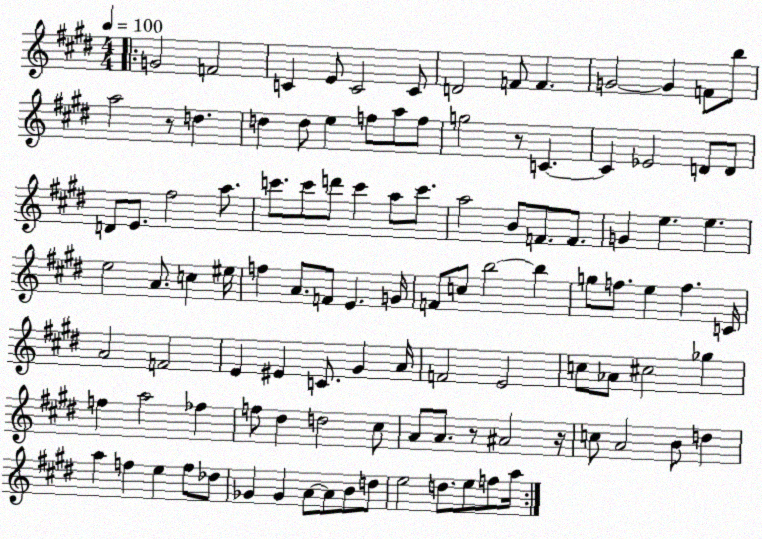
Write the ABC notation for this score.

X:1
T:
M:4/4
L:1/8
Q:1/4=100
K:E
|: =G4 =F4 | =C2 E =C4 =C | =D4 =F =F3 | =G4- =G2 =F b |
a4 z =d3 | =d2 =d e2 =f a =f | =g4 z =C3- | =C2 _E4 =D =D |
=D E3/2 f4 a3/2 | =c'3/2 =c' =d' =c'2 a =c'3/2 | a4 B =F3/2 =F3/2 | =G2 e3 e3 |
e4 A3/2 =c2 ^e/2 | =f2 A3/2 =F E3 =G/2 | =F =c b4- b2 | =g =f3/2 e2 =f3 =C/2 |
A4 =F4 | E2 ^E2 =C3/2 G2 A/2 | =F4 E4 | =c _A ^c4 _g2 |
=f2 a4 _f2 | =f d2 =d4 c | A A3/2 z ^A4 z/2 | =c A4 B =d2 |
a2 =f2 e2 =f _d | _G2 _G2 A- A B =d | e4 =d3/2 e =f a/2 :|